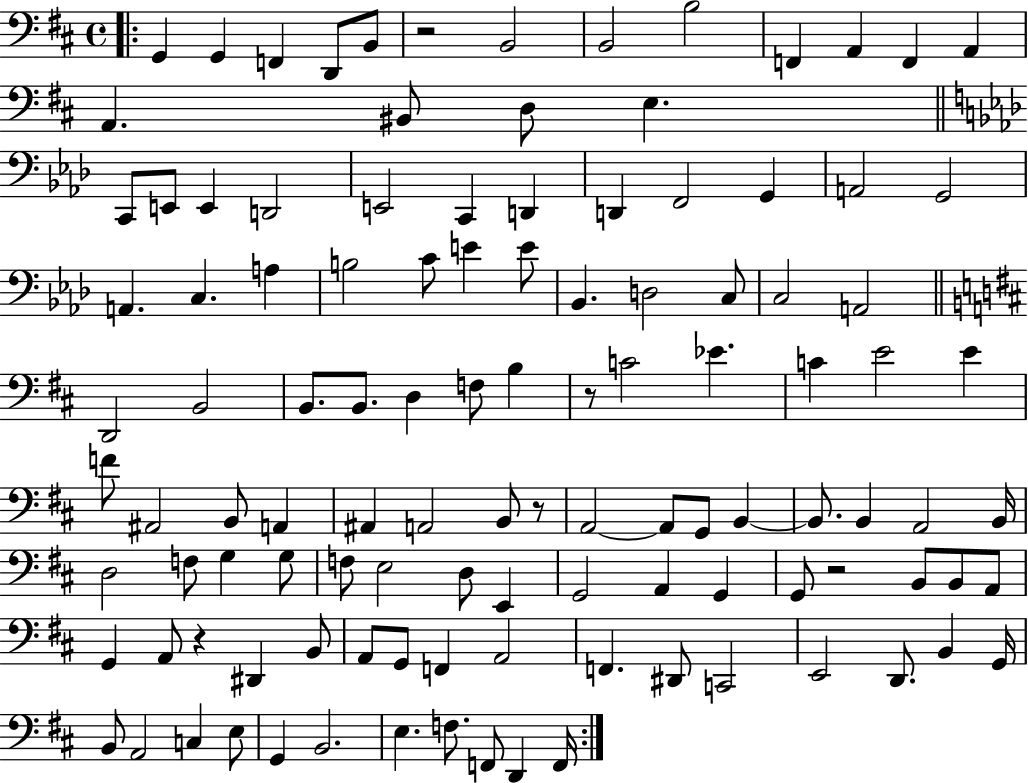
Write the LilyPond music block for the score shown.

{
  \clef bass
  \time 4/4
  \defaultTimeSignature
  \key d \major
  \repeat volta 2 { \bar ".|:" g,4 g,4 f,4 d,8 b,8 | r2 b,2 | b,2 b2 | f,4 a,4 f,4 a,4 | \break a,4. bis,8 d8 e4. | \bar "||" \break \key aes \major c,8 e,8 e,4 d,2 | e,2 c,4 d,4 | d,4 f,2 g,4 | a,2 g,2 | \break a,4. c4. a4 | b2 c'8 e'4 e'8 | bes,4. d2 c8 | c2 a,2 | \break \bar "||" \break \key d \major d,2 b,2 | b,8. b,8. d4 f8 b4 | r8 c'2 ees'4. | c'4 e'2 e'4 | \break f'8 ais,2 b,8 a,4 | ais,4 a,2 b,8 r8 | a,2~ a,8 g,8 b,4~ | b,8. b,4 a,2 b,16 | \break d2 f8 g4 g8 | f8 e2 d8 e,4 | g,2 a,4 g,4 | g,8 r2 b,8 b,8 a,8 | \break g,4 a,8 r4 dis,4 b,8 | a,8 g,8 f,4 a,2 | f,4. dis,8 c,2 | e,2 d,8. b,4 g,16 | \break b,8 a,2 c4 e8 | g,4 b,2. | e4. f8. f,8 d,4 f,16 | }
}